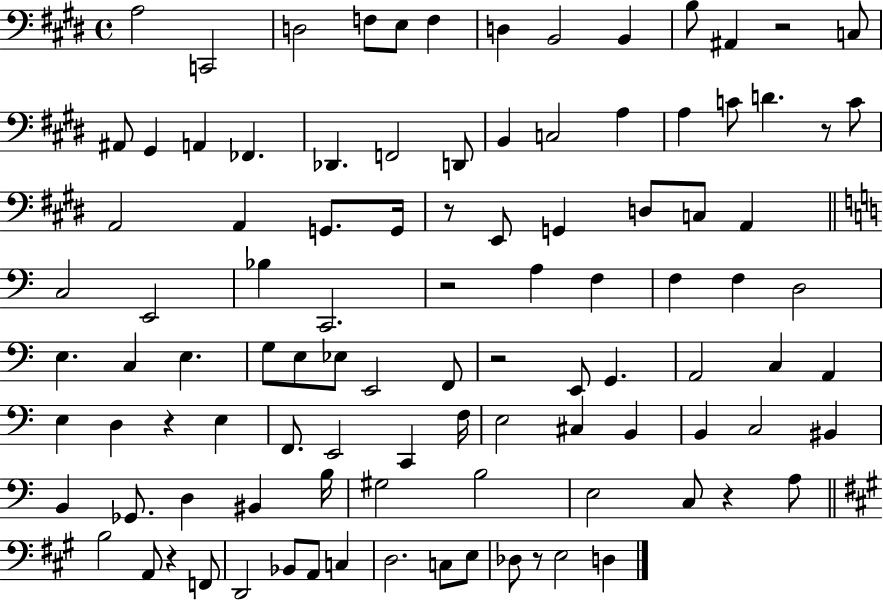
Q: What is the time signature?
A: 4/4